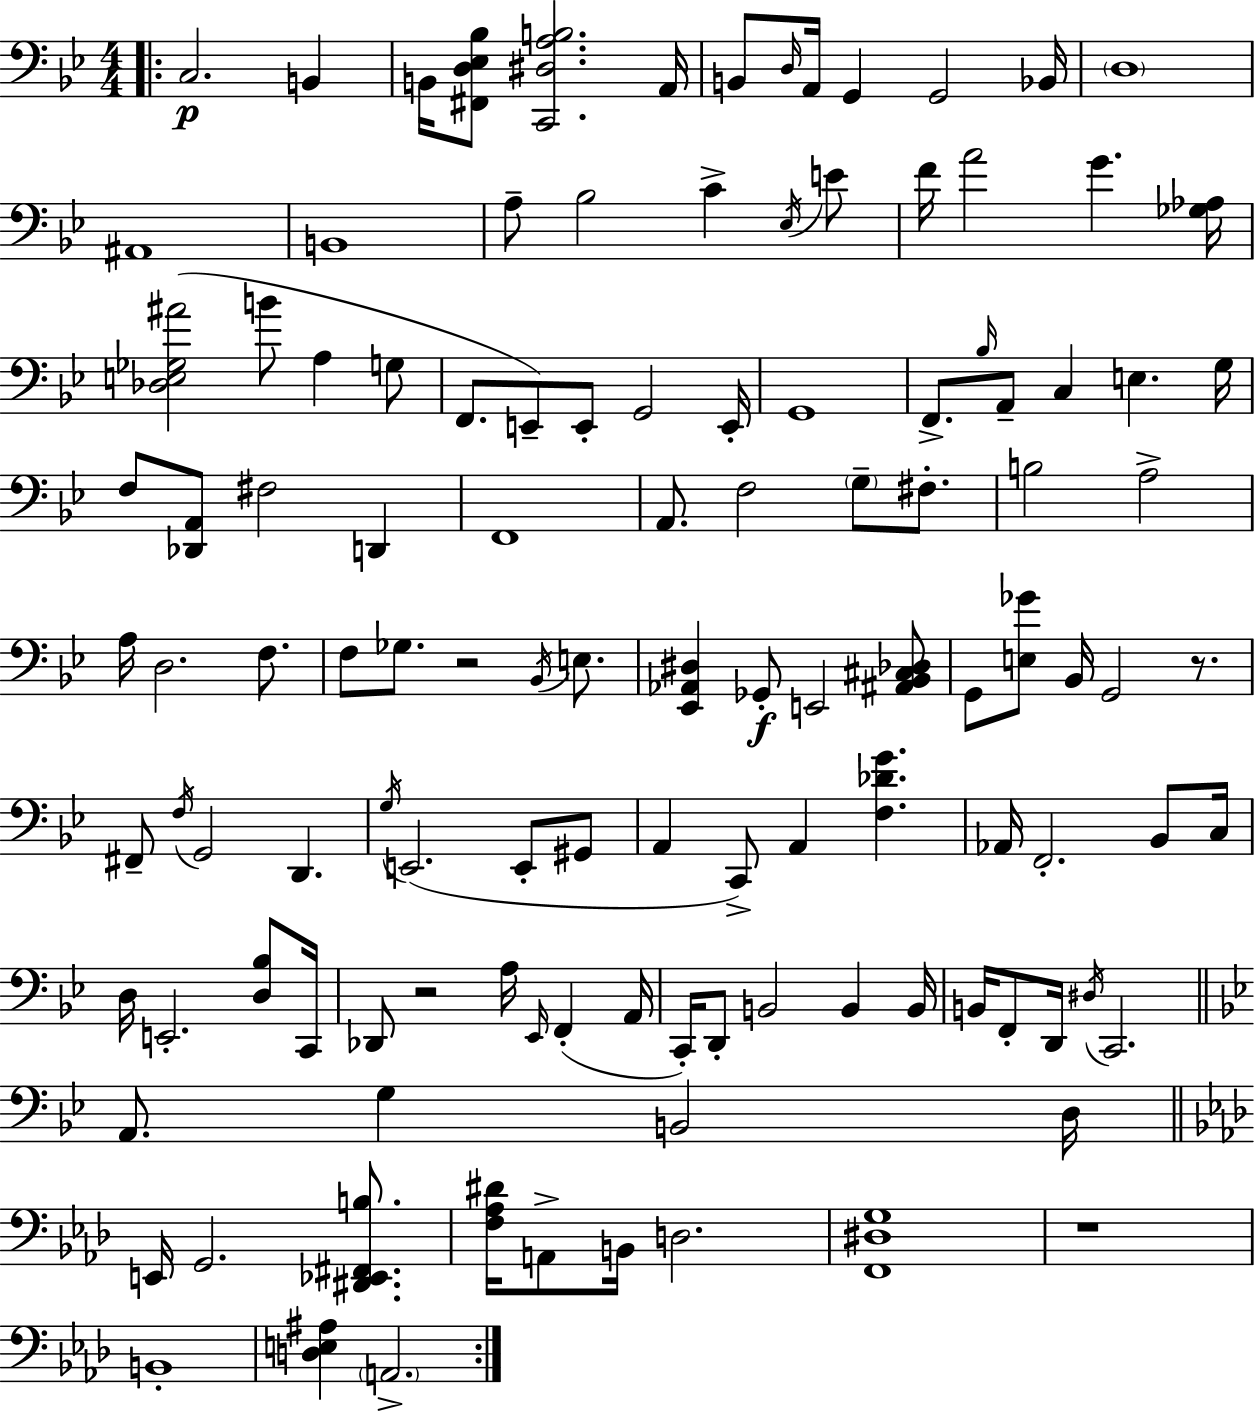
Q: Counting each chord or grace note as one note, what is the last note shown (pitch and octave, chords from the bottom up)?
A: A2